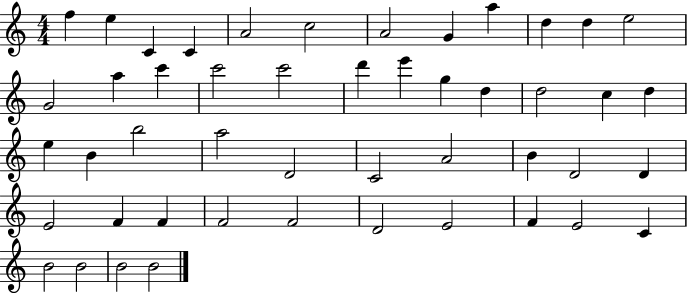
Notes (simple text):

F5/q E5/q C4/q C4/q A4/h C5/h A4/h G4/q A5/q D5/q D5/q E5/h G4/h A5/q C6/q C6/h C6/h D6/q E6/q G5/q D5/q D5/h C5/q D5/q E5/q B4/q B5/h A5/h D4/h C4/h A4/h B4/q D4/h D4/q E4/h F4/q F4/q F4/h F4/h D4/h E4/h F4/q E4/h C4/q B4/h B4/h B4/h B4/h